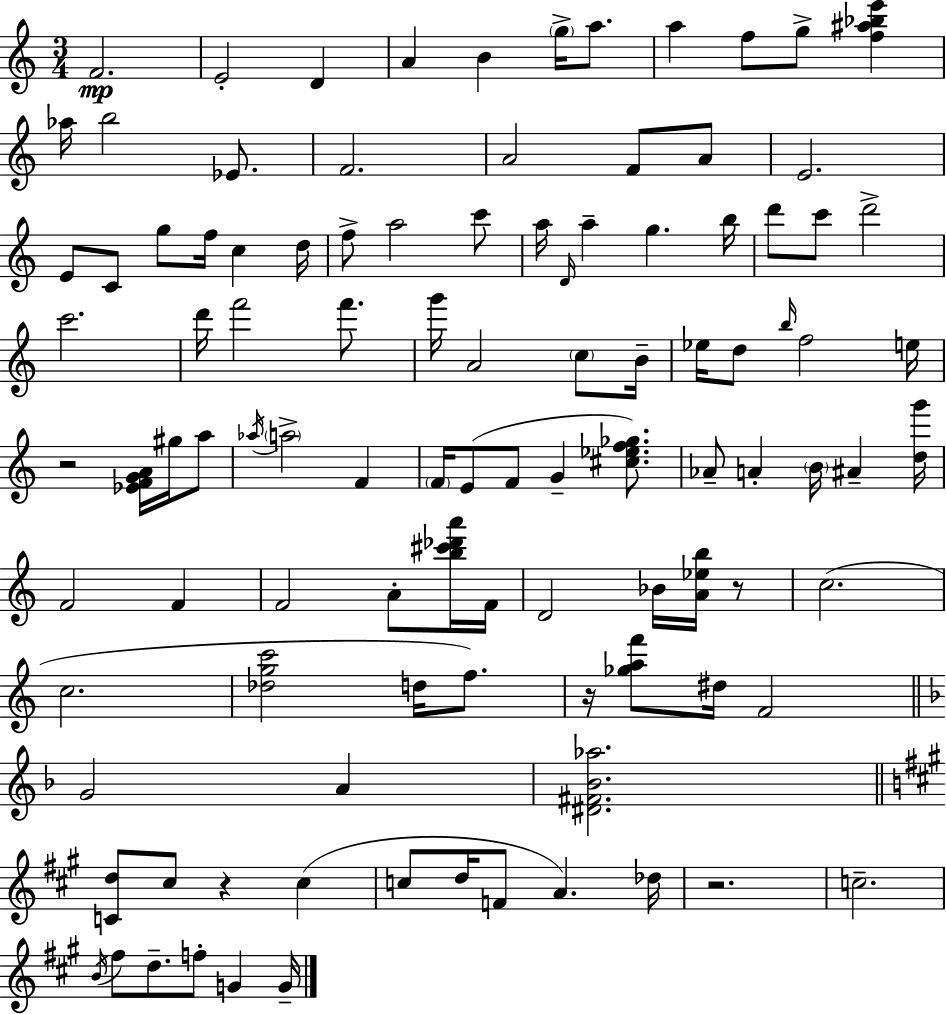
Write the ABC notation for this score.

X:1
T:
M:3/4
L:1/8
K:C
!mp!F6 | .E4 D2 | A2 B2 !accent!g/2 a3/2 | a2 f !accent!g [f^a_be']2 |
_a/2 b4 _E3/2 | F6 | A4 F A | E6 |
E C g f/2 c2 d/2 | !accent!f a4 c' | a/2 {D/2} !tenuto!a2 g3 b/2 | d' c' !accent!d'4 |
c'6 | d'/2 f'4 f'3/2 | g'/2 A4 c !tenuto!B/2 | _e/2 d {b/2} f4 =e/2 |
z4 [_EFGA]/2 ^g/2 a | {/_a/2} !accent!=a4 F2 | F/2 (E F !tenuto!G2 [^c_ef_g]3/2) | !tenuto!_A .=A2 B/2 !tenuto!^A2 [dg']/2 |
F4 F2 | F4 .A [b^c'_d'a']/2 F/2 | D4 _B/2 [A_e=b]/2 z | (c6 |
c6 | [_dgc']4 =d/2 f3/2) | z/2 [_gaf'] ^d/2 F4 ||
K:Dm
G4 A2 | [^D^FB_a]6 ||
K:A
[=Cd] ^c z2 (^c2 | =c d/2 =F A3) _d/2 | z6 | !tenuto!=c6 |
{/B/2} f !tenuto!d3/2 .=f =G2 !tenuto!=G/2 |]